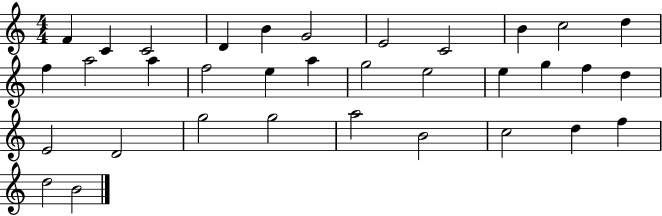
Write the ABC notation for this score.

X:1
T:
M:4/4
L:1/8
K:C
F2 C2 C4 | D2 B2 G4 | E4 C4 | B2 c4 d2 |
f2 a4 a2 | f4 e2 a2 | g4 e4 | e2 g2 f2 d2 |
E4 D4 | g4 g4 | a4 B4 | c4 d2 f2 |
d4 B4 |]